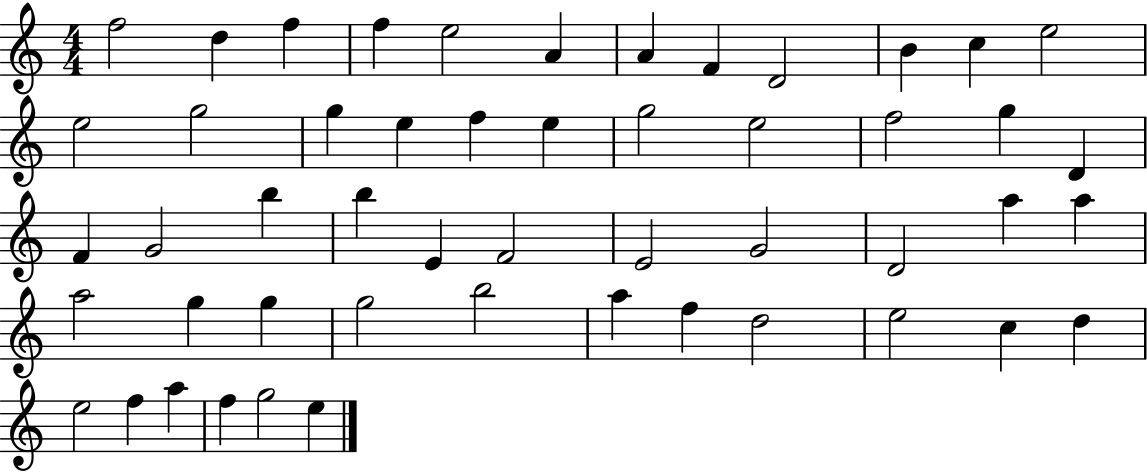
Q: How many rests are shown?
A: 0